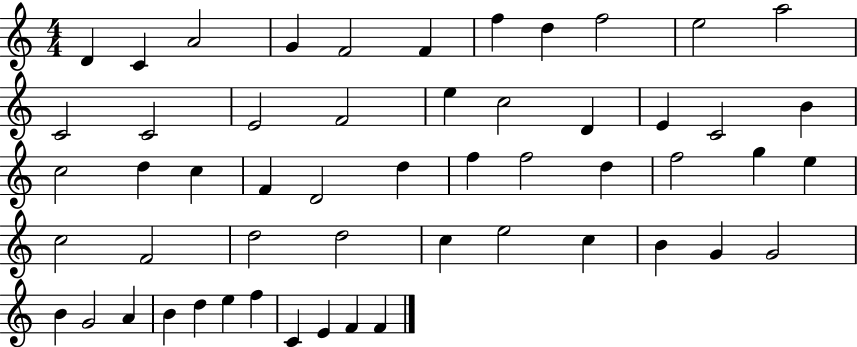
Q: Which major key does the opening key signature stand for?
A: C major